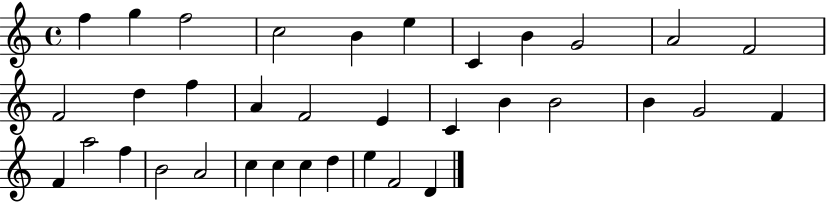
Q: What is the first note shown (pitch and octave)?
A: F5